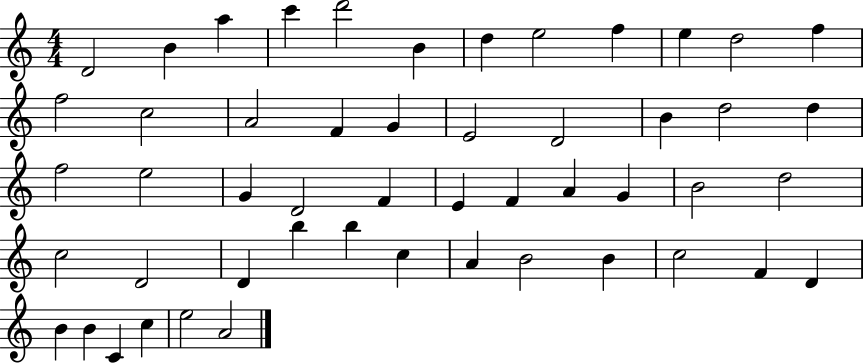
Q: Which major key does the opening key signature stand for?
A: C major